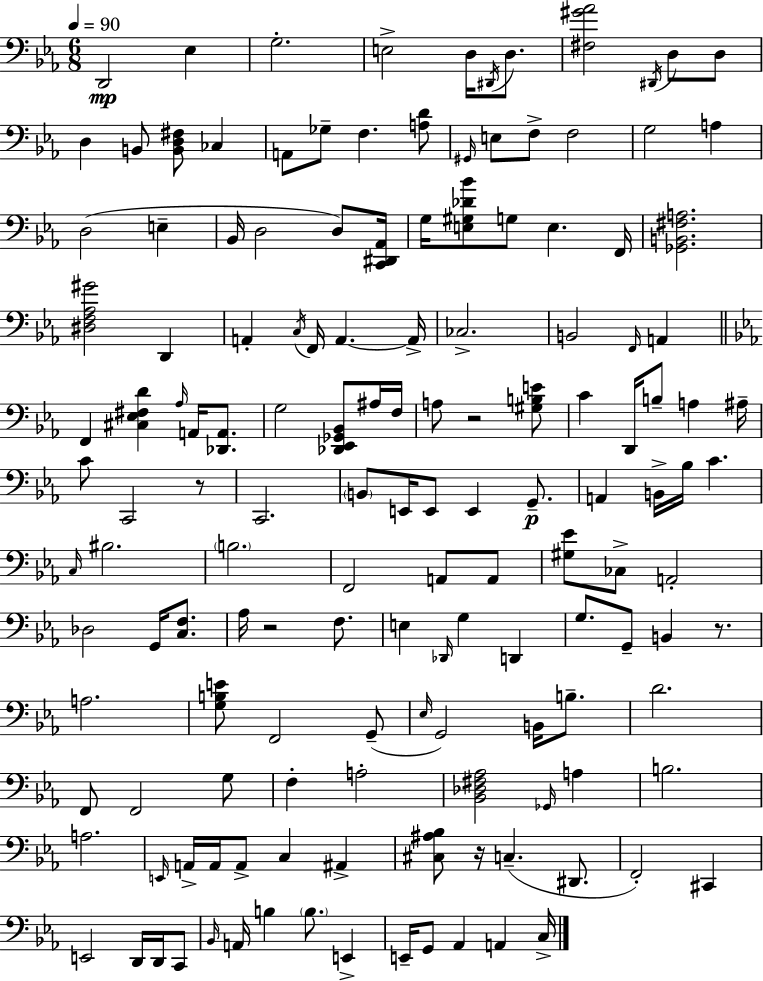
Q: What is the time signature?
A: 6/8